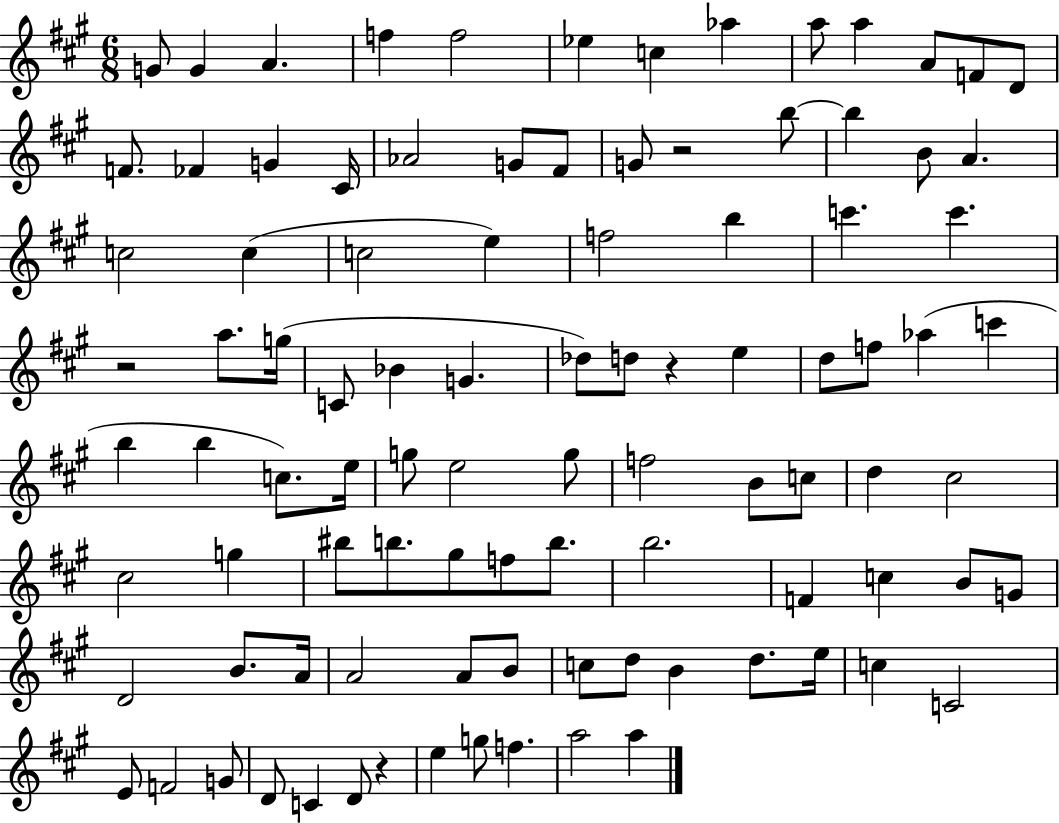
{
  \clef treble
  \numericTimeSignature
  \time 6/8
  \key a \major
  g'8 g'4 a'4. | f''4 f''2 | ees''4 c''4 aes''4 | a''8 a''4 a'8 f'8 d'8 | \break f'8. fes'4 g'4 cis'16 | aes'2 g'8 fis'8 | g'8 r2 b''8~ | b''4 b'8 a'4. | \break c''2 c''4( | c''2 e''4) | f''2 b''4 | c'''4. c'''4. | \break r2 a''8. g''16( | c'8 bes'4 g'4. | des''8) d''8 r4 e''4 | d''8 f''8 aes''4( c'''4 | \break b''4 b''4 c''8.) e''16 | g''8 e''2 g''8 | f''2 b'8 c''8 | d''4 cis''2 | \break cis''2 g''4 | bis''8 b''8. gis''8 f''8 b''8. | b''2. | f'4 c''4 b'8 g'8 | \break d'2 b'8. a'16 | a'2 a'8 b'8 | c''8 d''8 b'4 d''8. e''16 | c''4 c'2 | \break e'8 f'2 g'8 | d'8 c'4 d'8 r4 | e''4 g''8 f''4. | a''2 a''4 | \break \bar "|."
}